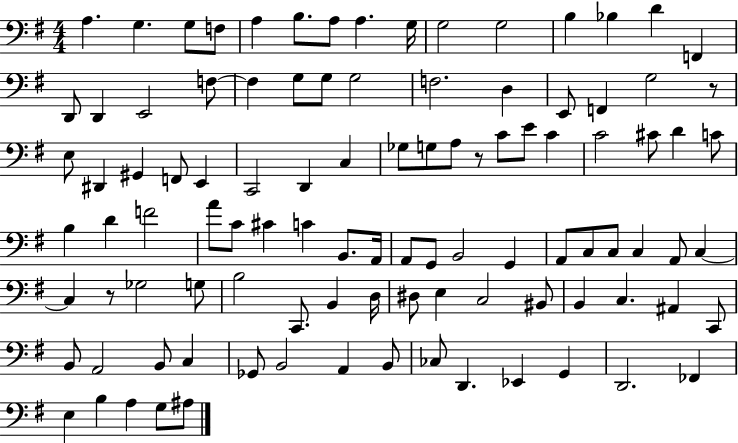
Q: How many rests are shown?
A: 3